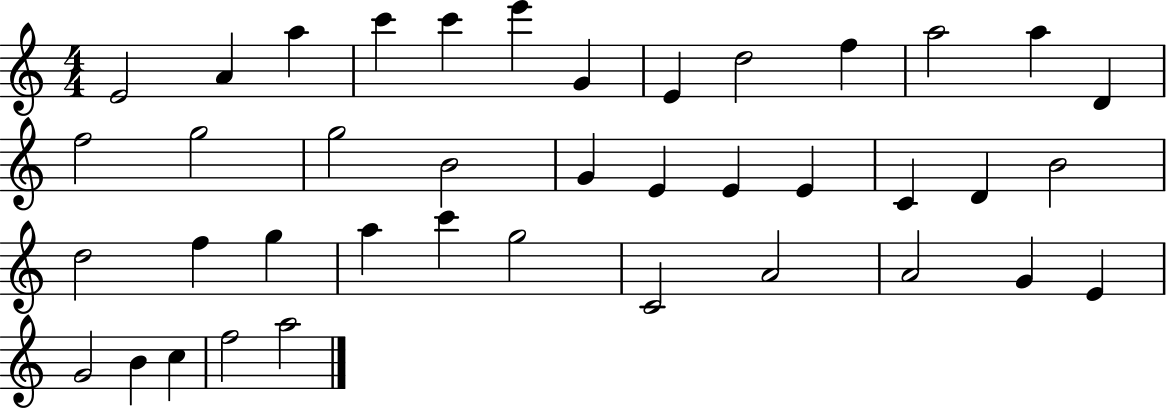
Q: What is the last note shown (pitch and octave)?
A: A5